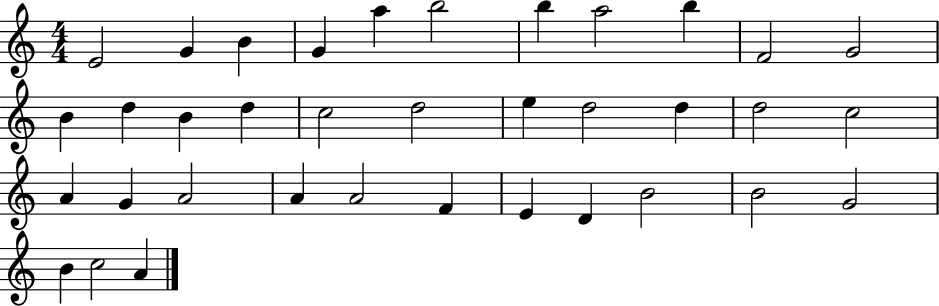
X:1
T:
M:4/4
L:1/8
K:C
E4 G2 B2 | G2 a2 b4 | b2 a4 b2 | F4 G4 |
B2 d2 B2 d2 | c4 d4 | e2 d4 d2 | d4 c4 |
A2 G2 A4 | A2 A4 F2 | E2 D2 B4 | B4 G4 |
B2 c4 A2 |]